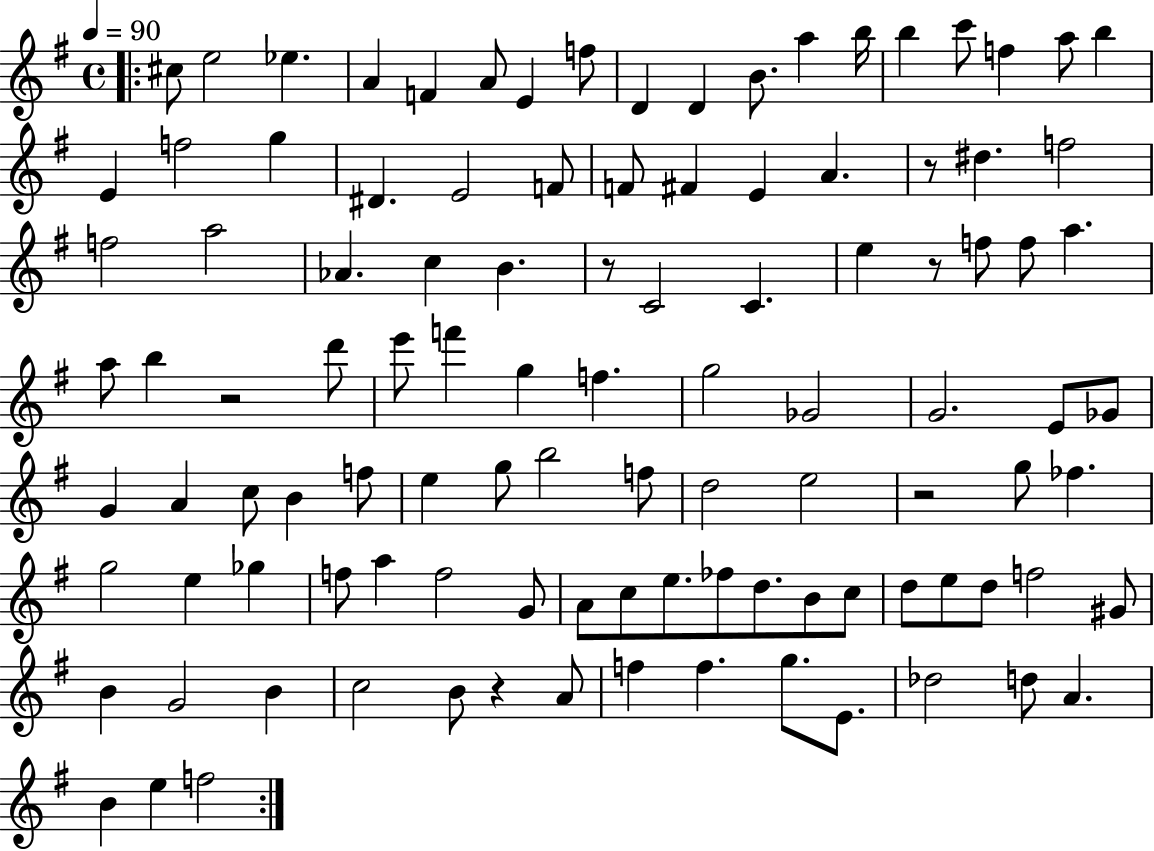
C#5/e E5/h Eb5/q. A4/q F4/q A4/e E4/q F5/e D4/q D4/q B4/e. A5/q B5/s B5/q C6/e F5/q A5/e B5/q E4/q F5/h G5/q D#4/q. E4/h F4/e F4/e F#4/q E4/q A4/q. R/e D#5/q. F5/h F5/h A5/h Ab4/q. C5/q B4/q. R/e C4/h C4/q. E5/q R/e F5/e F5/e A5/q. A5/e B5/q R/h D6/e E6/e F6/q G5/q F5/q. G5/h Gb4/h G4/h. E4/e Gb4/e G4/q A4/q C5/e B4/q F5/e E5/q G5/e B5/h F5/e D5/h E5/h R/h G5/e Fb5/q. G5/h E5/q Gb5/q F5/e A5/q F5/h G4/e A4/e C5/e E5/e. Fb5/e D5/e. B4/e C5/e D5/e E5/e D5/e F5/h G#4/e B4/q G4/h B4/q C5/h B4/e R/q A4/e F5/q F5/q. G5/e. E4/e. Db5/h D5/e A4/q. B4/q E5/q F5/h